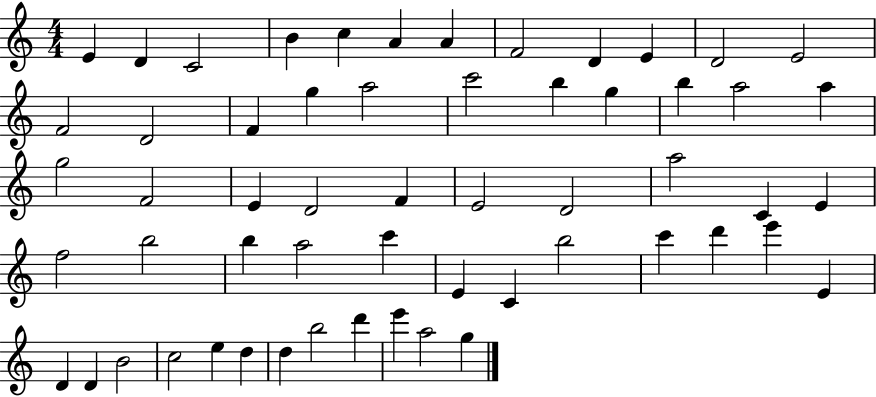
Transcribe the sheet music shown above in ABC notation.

X:1
T:
M:4/4
L:1/8
K:C
E2 D2 C4 | B2 c2 A2 A2 | F4 D2 E2 | D4 E4 |
F4 D4 | F2 g2 a4 | c'4 b2 g2 | b2 a4 a2 |
g4 F4 | E2 D4 F2 | E4 D4 | a4 C2 E2 |
f4 b4 | b2 a4 c'2 | E2 C2 b4 | c'2 d'2 e'2 E2 |
D2 D2 B4 | c4 e2 d2 | d2 b4 d'2 | e'2 a4 g2 |]